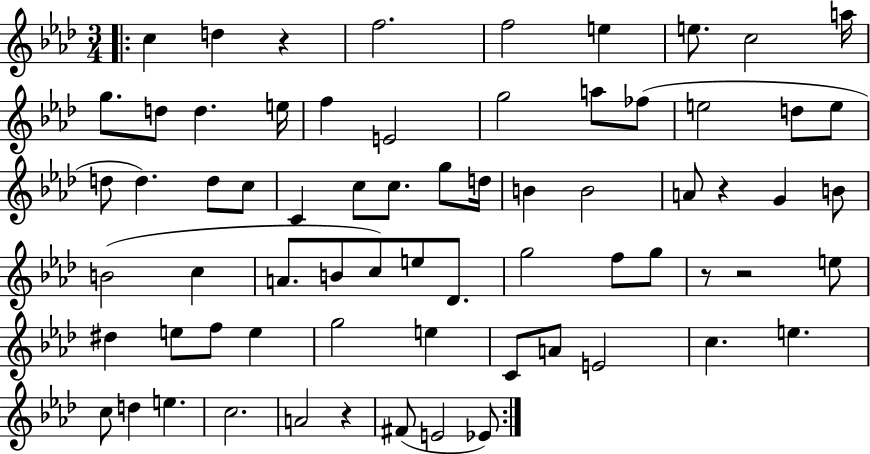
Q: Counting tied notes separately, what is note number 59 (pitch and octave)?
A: E5